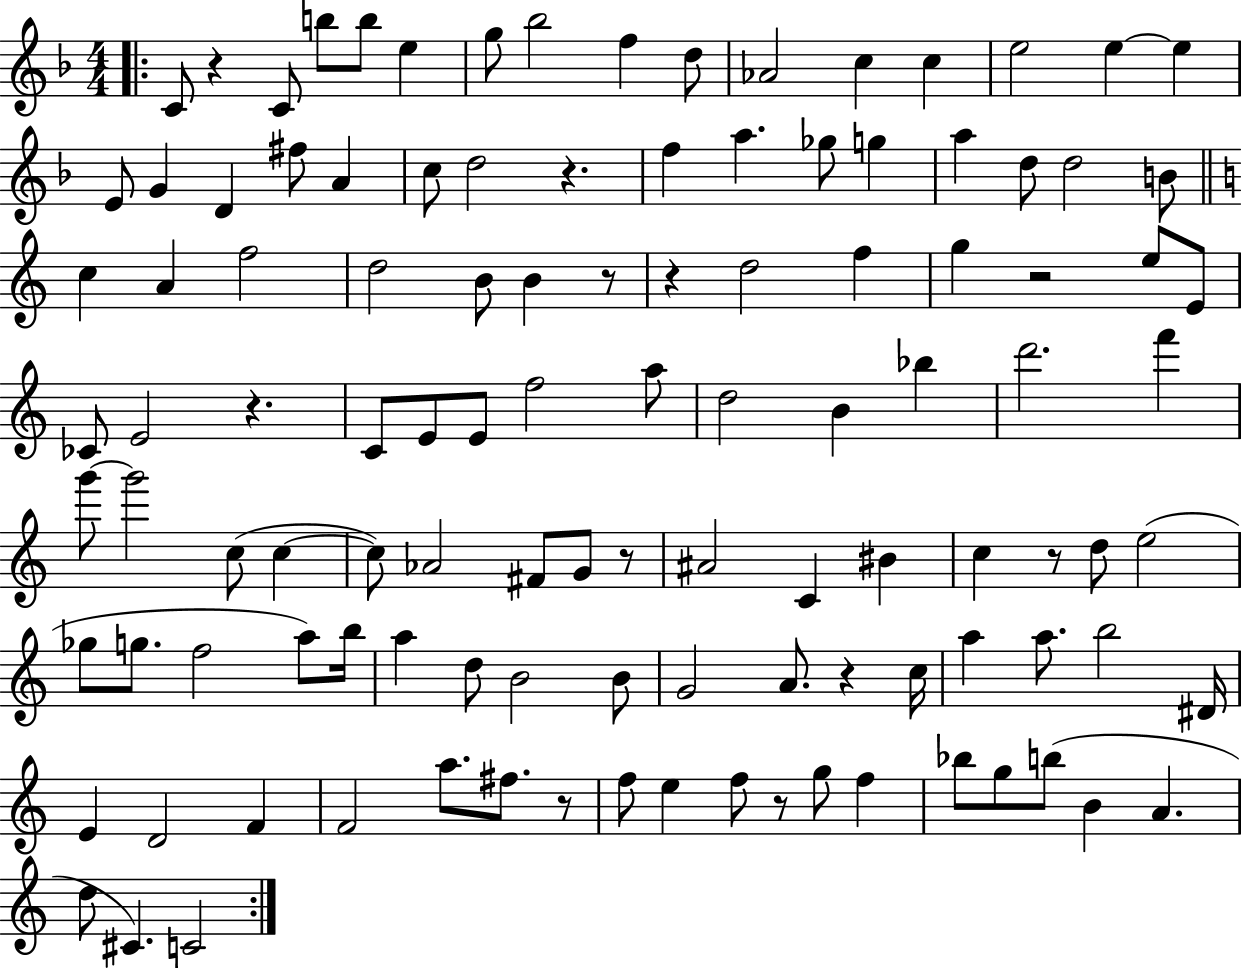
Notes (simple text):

C4/e R/q C4/e B5/e B5/e E5/q G5/e Bb5/h F5/q D5/e Ab4/h C5/q C5/q E5/h E5/q E5/q E4/e G4/q D4/q F#5/e A4/q C5/e D5/h R/q. F5/q A5/q. Gb5/e G5/q A5/q D5/e D5/h B4/e C5/q A4/q F5/h D5/h B4/e B4/q R/e R/q D5/h F5/q G5/q R/h E5/e E4/e Cb4/e E4/h R/q. C4/e E4/e E4/e F5/h A5/e D5/h B4/q Bb5/q D6/h. F6/q G6/e G6/h C5/e C5/q C5/e Ab4/h F#4/e G4/e R/e A#4/h C4/q B#4/q C5/q R/e D5/e E5/h Gb5/e G5/e. F5/h A5/e B5/s A5/q D5/e B4/h B4/e G4/h A4/e. R/q C5/s A5/q A5/e. B5/h D#4/s E4/q D4/h F4/q F4/h A5/e. F#5/e. R/e F5/e E5/q F5/e R/e G5/e F5/q Bb5/e G5/e B5/e B4/q A4/q. D5/e C#4/q. C4/h